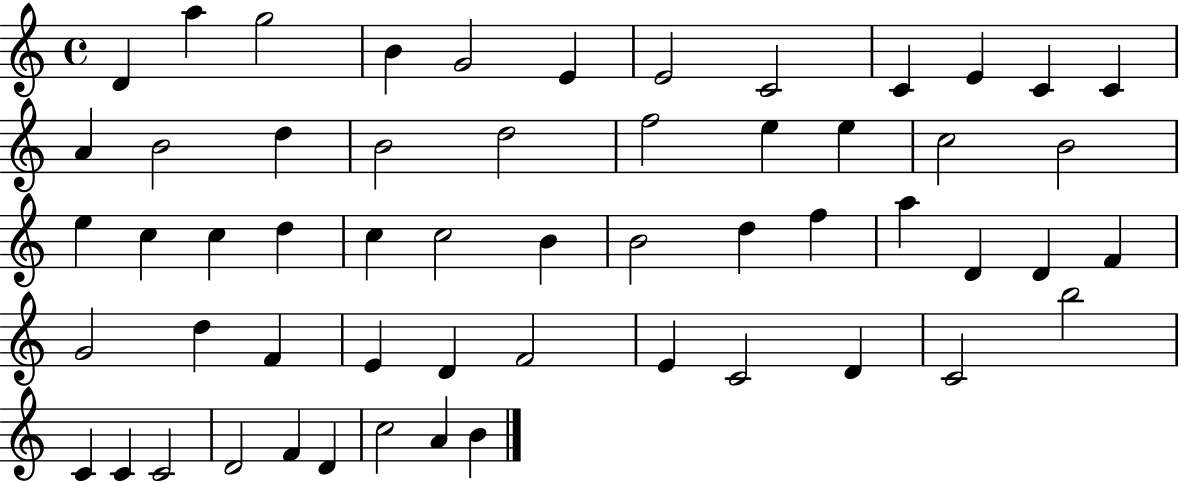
{
  \clef treble
  \time 4/4
  \defaultTimeSignature
  \key c \major
  d'4 a''4 g''2 | b'4 g'2 e'4 | e'2 c'2 | c'4 e'4 c'4 c'4 | \break a'4 b'2 d''4 | b'2 d''2 | f''2 e''4 e''4 | c''2 b'2 | \break e''4 c''4 c''4 d''4 | c''4 c''2 b'4 | b'2 d''4 f''4 | a''4 d'4 d'4 f'4 | \break g'2 d''4 f'4 | e'4 d'4 f'2 | e'4 c'2 d'4 | c'2 b''2 | \break c'4 c'4 c'2 | d'2 f'4 d'4 | c''2 a'4 b'4 | \bar "|."
}